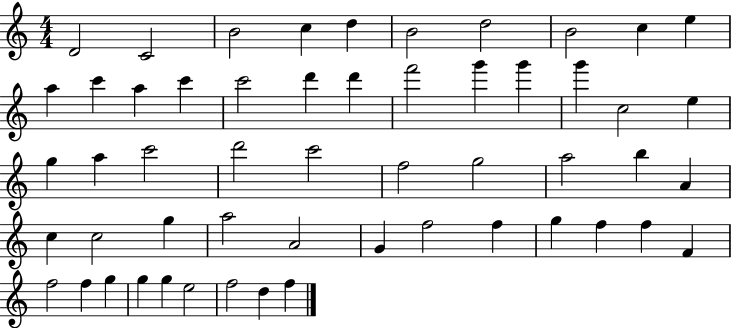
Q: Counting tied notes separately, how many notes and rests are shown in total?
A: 54